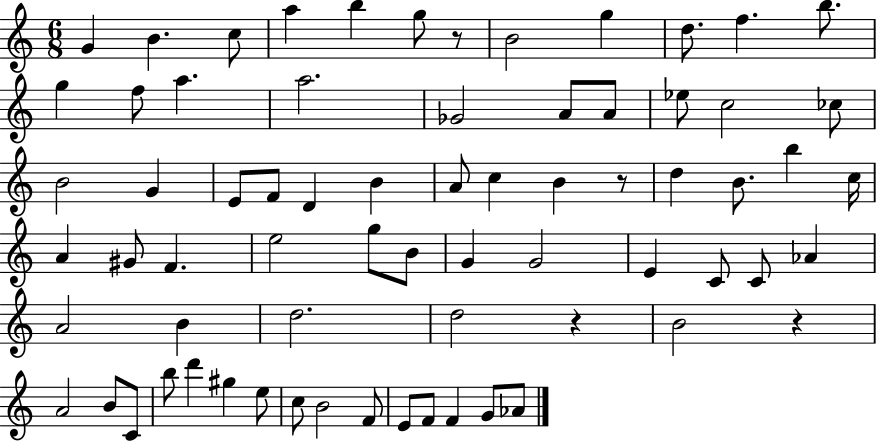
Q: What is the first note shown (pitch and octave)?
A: G4